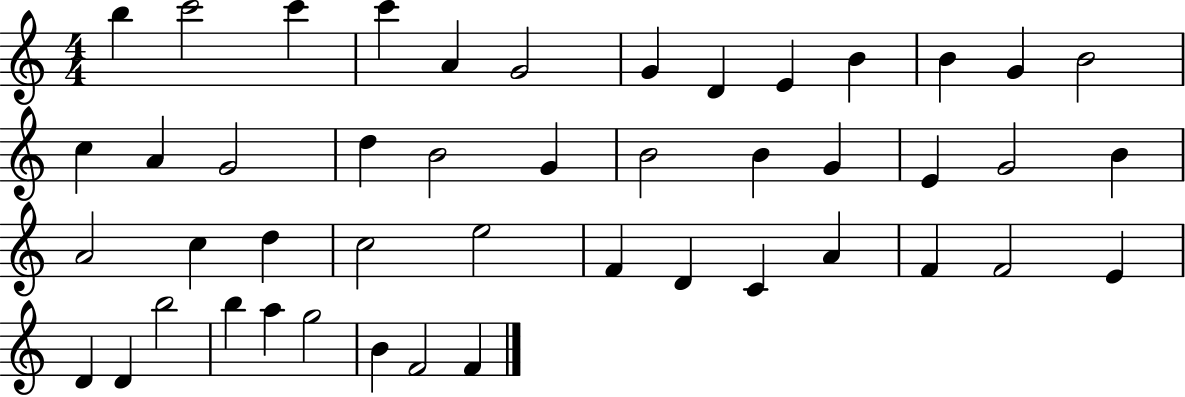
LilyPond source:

{
  \clef treble
  \numericTimeSignature
  \time 4/4
  \key c \major
  b''4 c'''2 c'''4 | c'''4 a'4 g'2 | g'4 d'4 e'4 b'4 | b'4 g'4 b'2 | \break c''4 a'4 g'2 | d''4 b'2 g'4 | b'2 b'4 g'4 | e'4 g'2 b'4 | \break a'2 c''4 d''4 | c''2 e''2 | f'4 d'4 c'4 a'4 | f'4 f'2 e'4 | \break d'4 d'4 b''2 | b''4 a''4 g''2 | b'4 f'2 f'4 | \bar "|."
}